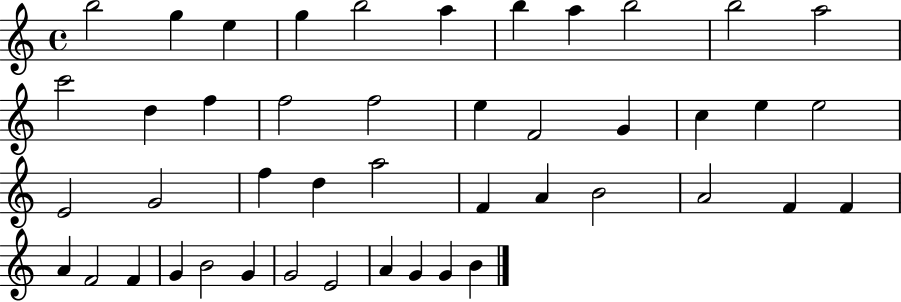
{
  \clef treble
  \time 4/4
  \defaultTimeSignature
  \key c \major
  b''2 g''4 e''4 | g''4 b''2 a''4 | b''4 a''4 b''2 | b''2 a''2 | \break c'''2 d''4 f''4 | f''2 f''2 | e''4 f'2 g'4 | c''4 e''4 e''2 | \break e'2 g'2 | f''4 d''4 a''2 | f'4 a'4 b'2 | a'2 f'4 f'4 | \break a'4 f'2 f'4 | g'4 b'2 g'4 | g'2 e'2 | a'4 g'4 g'4 b'4 | \break \bar "|."
}